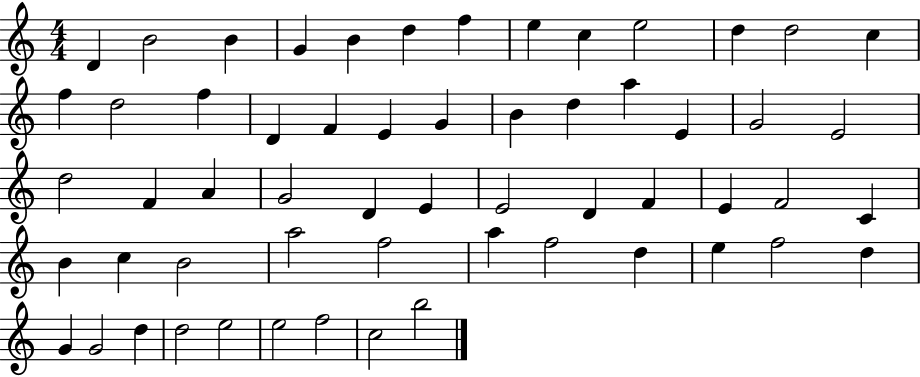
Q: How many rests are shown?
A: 0